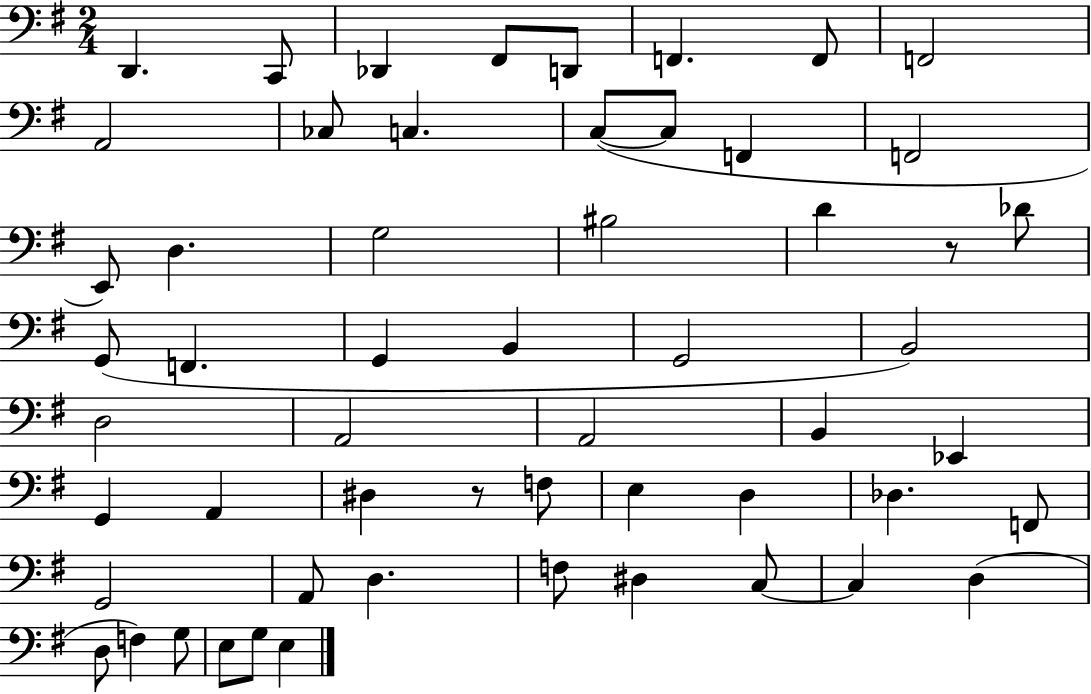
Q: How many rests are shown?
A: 2